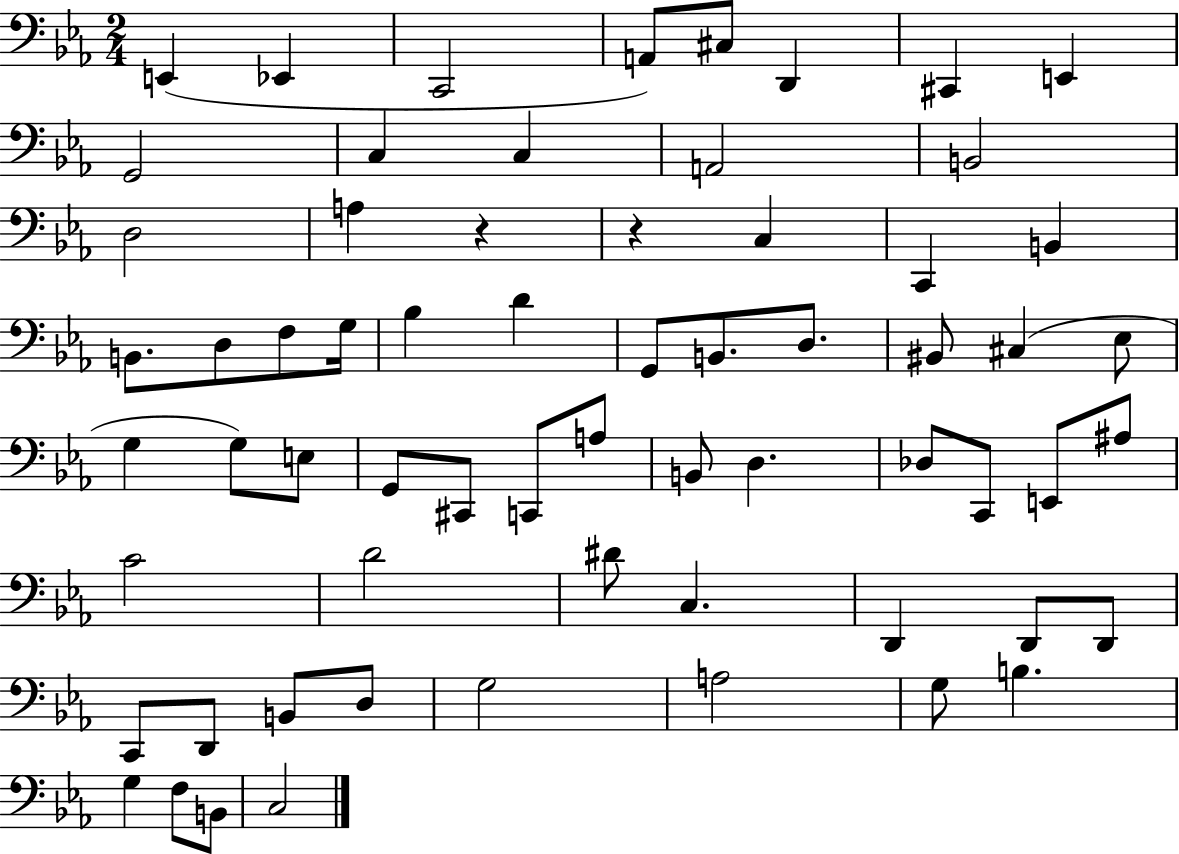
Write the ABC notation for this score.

X:1
T:
M:2/4
L:1/8
K:Eb clef=bass
(=E,,2 _E,,2 | C,,4 | =A,,) ^C, D,,2 | ^C,,2 =E,,2 |
G,,4 | C,2 C,2 | =A,,4 | =B,,4 |
D,4 | =A,2 z2 | z2 C,2 | C,,2 =B,,2 |
=B,,3/2 D, F, G,/2 | B,2 D2 | G,, =B,,3/2 D,3/2 | ^B,, (^C,2 E, |
G,2 G,) =E, | G,, ^C,, =C,, =A, | =B,, D,3 | _D, C,, =E,, ^A, |
C4 | D4 | ^D C,3 | D,,2 D,, D,, |
C,, D,, =B,, D, | G,4 | =A,4 | G, =B,3 |
G,2 F, =B,, | C,4 |]